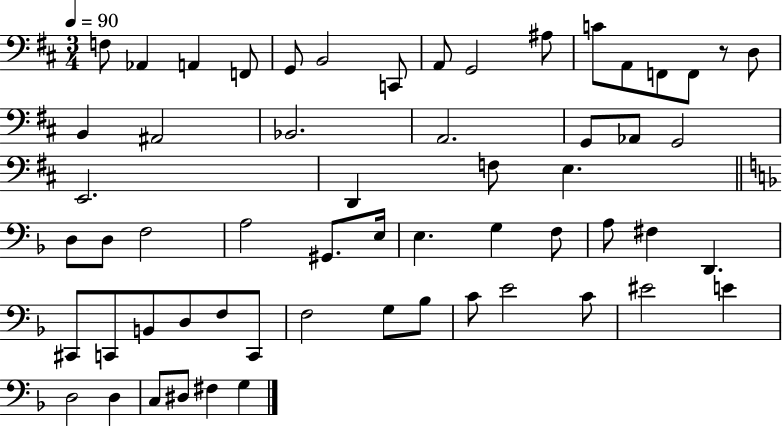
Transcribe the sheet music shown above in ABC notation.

X:1
T:
M:3/4
L:1/8
Q:1/4=90
K:D clef=bass
=F, _A,,2 =A,,2 =F,, | G,, B,,4 =C,, | A,, G,,4 ^A, | =C A,, =F,, =F,, z D, |
B,,2 ^A,,4 | _B,,6 | A,,6 | G,, _A,, G,,4 |
E,,6 | D,,2 =F, E,3 ||
K:F clef=bass
D, D, F,4 | A,4 ^G,,3/2 E,/2 | E,3 G,2 F, | A, ^F,2 D,,3 |
^C,, =C,, =B,, D, F, =C,, | F,4 G, B, | C E4 C | ^E4 =E2 |
D,4 D,2 | C, ^D, ^F,2 G,2 |]